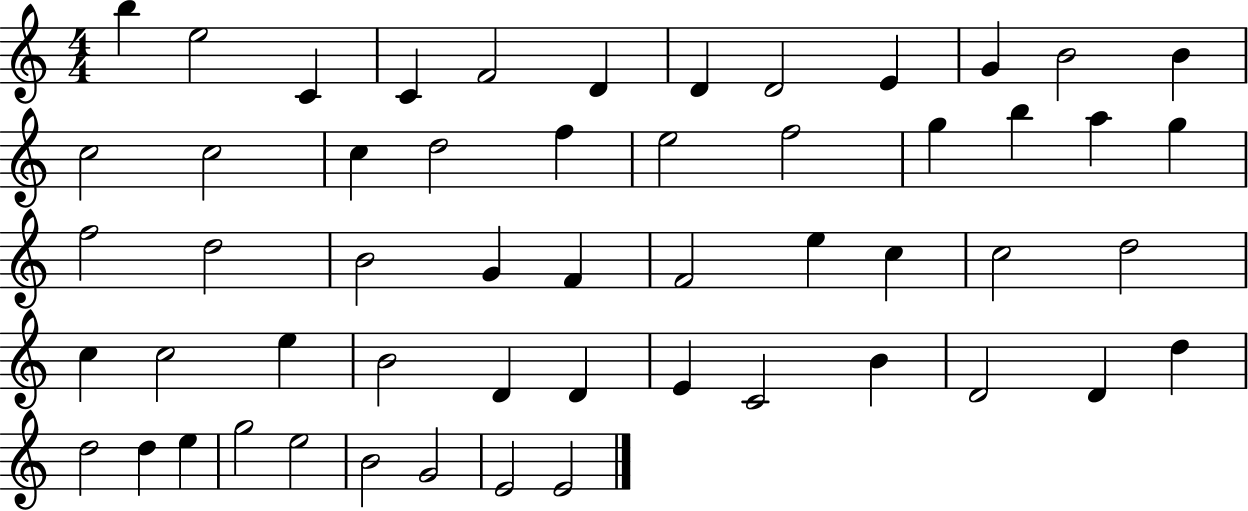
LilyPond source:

{
  \clef treble
  \numericTimeSignature
  \time 4/4
  \key c \major
  b''4 e''2 c'4 | c'4 f'2 d'4 | d'4 d'2 e'4 | g'4 b'2 b'4 | \break c''2 c''2 | c''4 d''2 f''4 | e''2 f''2 | g''4 b''4 a''4 g''4 | \break f''2 d''2 | b'2 g'4 f'4 | f'2 e''4 c''4 | c''2 d''2 | \break c''4 c''2 e''4 | b'2 d'4 d'4 | e'4 c'2 b'4 | d'2 d'4 d''4 | \break d''2 d''4 e''4 | g''2 e''2 | b'2 g'2 | e'2 e'2 | \break \bar "|."
}